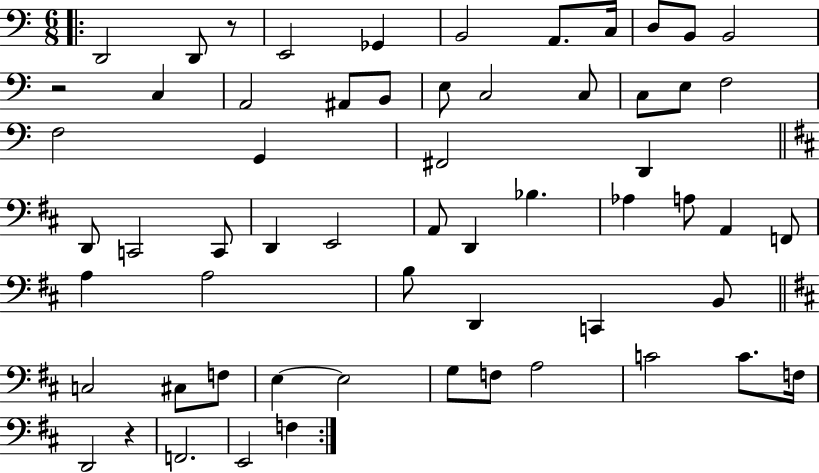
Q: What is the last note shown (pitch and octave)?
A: F3